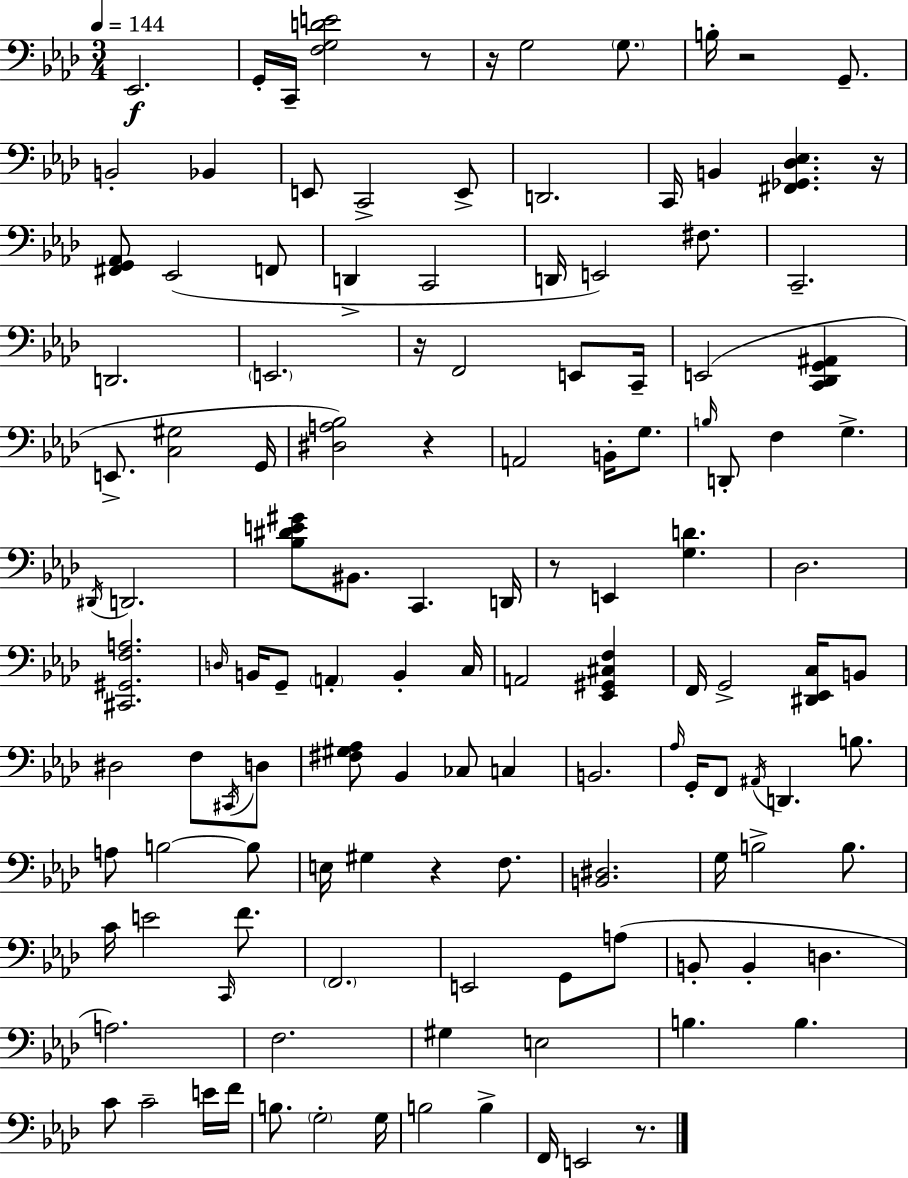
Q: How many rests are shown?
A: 9